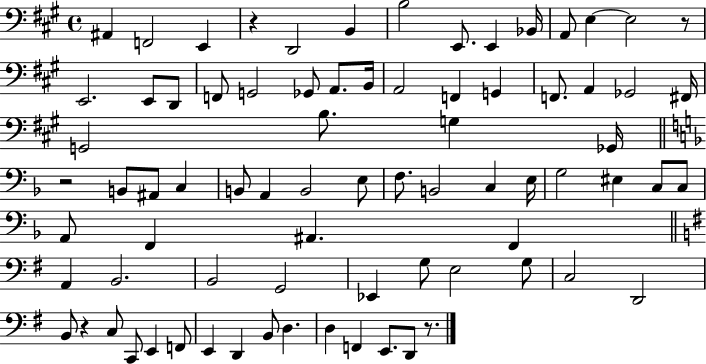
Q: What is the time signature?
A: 4/4